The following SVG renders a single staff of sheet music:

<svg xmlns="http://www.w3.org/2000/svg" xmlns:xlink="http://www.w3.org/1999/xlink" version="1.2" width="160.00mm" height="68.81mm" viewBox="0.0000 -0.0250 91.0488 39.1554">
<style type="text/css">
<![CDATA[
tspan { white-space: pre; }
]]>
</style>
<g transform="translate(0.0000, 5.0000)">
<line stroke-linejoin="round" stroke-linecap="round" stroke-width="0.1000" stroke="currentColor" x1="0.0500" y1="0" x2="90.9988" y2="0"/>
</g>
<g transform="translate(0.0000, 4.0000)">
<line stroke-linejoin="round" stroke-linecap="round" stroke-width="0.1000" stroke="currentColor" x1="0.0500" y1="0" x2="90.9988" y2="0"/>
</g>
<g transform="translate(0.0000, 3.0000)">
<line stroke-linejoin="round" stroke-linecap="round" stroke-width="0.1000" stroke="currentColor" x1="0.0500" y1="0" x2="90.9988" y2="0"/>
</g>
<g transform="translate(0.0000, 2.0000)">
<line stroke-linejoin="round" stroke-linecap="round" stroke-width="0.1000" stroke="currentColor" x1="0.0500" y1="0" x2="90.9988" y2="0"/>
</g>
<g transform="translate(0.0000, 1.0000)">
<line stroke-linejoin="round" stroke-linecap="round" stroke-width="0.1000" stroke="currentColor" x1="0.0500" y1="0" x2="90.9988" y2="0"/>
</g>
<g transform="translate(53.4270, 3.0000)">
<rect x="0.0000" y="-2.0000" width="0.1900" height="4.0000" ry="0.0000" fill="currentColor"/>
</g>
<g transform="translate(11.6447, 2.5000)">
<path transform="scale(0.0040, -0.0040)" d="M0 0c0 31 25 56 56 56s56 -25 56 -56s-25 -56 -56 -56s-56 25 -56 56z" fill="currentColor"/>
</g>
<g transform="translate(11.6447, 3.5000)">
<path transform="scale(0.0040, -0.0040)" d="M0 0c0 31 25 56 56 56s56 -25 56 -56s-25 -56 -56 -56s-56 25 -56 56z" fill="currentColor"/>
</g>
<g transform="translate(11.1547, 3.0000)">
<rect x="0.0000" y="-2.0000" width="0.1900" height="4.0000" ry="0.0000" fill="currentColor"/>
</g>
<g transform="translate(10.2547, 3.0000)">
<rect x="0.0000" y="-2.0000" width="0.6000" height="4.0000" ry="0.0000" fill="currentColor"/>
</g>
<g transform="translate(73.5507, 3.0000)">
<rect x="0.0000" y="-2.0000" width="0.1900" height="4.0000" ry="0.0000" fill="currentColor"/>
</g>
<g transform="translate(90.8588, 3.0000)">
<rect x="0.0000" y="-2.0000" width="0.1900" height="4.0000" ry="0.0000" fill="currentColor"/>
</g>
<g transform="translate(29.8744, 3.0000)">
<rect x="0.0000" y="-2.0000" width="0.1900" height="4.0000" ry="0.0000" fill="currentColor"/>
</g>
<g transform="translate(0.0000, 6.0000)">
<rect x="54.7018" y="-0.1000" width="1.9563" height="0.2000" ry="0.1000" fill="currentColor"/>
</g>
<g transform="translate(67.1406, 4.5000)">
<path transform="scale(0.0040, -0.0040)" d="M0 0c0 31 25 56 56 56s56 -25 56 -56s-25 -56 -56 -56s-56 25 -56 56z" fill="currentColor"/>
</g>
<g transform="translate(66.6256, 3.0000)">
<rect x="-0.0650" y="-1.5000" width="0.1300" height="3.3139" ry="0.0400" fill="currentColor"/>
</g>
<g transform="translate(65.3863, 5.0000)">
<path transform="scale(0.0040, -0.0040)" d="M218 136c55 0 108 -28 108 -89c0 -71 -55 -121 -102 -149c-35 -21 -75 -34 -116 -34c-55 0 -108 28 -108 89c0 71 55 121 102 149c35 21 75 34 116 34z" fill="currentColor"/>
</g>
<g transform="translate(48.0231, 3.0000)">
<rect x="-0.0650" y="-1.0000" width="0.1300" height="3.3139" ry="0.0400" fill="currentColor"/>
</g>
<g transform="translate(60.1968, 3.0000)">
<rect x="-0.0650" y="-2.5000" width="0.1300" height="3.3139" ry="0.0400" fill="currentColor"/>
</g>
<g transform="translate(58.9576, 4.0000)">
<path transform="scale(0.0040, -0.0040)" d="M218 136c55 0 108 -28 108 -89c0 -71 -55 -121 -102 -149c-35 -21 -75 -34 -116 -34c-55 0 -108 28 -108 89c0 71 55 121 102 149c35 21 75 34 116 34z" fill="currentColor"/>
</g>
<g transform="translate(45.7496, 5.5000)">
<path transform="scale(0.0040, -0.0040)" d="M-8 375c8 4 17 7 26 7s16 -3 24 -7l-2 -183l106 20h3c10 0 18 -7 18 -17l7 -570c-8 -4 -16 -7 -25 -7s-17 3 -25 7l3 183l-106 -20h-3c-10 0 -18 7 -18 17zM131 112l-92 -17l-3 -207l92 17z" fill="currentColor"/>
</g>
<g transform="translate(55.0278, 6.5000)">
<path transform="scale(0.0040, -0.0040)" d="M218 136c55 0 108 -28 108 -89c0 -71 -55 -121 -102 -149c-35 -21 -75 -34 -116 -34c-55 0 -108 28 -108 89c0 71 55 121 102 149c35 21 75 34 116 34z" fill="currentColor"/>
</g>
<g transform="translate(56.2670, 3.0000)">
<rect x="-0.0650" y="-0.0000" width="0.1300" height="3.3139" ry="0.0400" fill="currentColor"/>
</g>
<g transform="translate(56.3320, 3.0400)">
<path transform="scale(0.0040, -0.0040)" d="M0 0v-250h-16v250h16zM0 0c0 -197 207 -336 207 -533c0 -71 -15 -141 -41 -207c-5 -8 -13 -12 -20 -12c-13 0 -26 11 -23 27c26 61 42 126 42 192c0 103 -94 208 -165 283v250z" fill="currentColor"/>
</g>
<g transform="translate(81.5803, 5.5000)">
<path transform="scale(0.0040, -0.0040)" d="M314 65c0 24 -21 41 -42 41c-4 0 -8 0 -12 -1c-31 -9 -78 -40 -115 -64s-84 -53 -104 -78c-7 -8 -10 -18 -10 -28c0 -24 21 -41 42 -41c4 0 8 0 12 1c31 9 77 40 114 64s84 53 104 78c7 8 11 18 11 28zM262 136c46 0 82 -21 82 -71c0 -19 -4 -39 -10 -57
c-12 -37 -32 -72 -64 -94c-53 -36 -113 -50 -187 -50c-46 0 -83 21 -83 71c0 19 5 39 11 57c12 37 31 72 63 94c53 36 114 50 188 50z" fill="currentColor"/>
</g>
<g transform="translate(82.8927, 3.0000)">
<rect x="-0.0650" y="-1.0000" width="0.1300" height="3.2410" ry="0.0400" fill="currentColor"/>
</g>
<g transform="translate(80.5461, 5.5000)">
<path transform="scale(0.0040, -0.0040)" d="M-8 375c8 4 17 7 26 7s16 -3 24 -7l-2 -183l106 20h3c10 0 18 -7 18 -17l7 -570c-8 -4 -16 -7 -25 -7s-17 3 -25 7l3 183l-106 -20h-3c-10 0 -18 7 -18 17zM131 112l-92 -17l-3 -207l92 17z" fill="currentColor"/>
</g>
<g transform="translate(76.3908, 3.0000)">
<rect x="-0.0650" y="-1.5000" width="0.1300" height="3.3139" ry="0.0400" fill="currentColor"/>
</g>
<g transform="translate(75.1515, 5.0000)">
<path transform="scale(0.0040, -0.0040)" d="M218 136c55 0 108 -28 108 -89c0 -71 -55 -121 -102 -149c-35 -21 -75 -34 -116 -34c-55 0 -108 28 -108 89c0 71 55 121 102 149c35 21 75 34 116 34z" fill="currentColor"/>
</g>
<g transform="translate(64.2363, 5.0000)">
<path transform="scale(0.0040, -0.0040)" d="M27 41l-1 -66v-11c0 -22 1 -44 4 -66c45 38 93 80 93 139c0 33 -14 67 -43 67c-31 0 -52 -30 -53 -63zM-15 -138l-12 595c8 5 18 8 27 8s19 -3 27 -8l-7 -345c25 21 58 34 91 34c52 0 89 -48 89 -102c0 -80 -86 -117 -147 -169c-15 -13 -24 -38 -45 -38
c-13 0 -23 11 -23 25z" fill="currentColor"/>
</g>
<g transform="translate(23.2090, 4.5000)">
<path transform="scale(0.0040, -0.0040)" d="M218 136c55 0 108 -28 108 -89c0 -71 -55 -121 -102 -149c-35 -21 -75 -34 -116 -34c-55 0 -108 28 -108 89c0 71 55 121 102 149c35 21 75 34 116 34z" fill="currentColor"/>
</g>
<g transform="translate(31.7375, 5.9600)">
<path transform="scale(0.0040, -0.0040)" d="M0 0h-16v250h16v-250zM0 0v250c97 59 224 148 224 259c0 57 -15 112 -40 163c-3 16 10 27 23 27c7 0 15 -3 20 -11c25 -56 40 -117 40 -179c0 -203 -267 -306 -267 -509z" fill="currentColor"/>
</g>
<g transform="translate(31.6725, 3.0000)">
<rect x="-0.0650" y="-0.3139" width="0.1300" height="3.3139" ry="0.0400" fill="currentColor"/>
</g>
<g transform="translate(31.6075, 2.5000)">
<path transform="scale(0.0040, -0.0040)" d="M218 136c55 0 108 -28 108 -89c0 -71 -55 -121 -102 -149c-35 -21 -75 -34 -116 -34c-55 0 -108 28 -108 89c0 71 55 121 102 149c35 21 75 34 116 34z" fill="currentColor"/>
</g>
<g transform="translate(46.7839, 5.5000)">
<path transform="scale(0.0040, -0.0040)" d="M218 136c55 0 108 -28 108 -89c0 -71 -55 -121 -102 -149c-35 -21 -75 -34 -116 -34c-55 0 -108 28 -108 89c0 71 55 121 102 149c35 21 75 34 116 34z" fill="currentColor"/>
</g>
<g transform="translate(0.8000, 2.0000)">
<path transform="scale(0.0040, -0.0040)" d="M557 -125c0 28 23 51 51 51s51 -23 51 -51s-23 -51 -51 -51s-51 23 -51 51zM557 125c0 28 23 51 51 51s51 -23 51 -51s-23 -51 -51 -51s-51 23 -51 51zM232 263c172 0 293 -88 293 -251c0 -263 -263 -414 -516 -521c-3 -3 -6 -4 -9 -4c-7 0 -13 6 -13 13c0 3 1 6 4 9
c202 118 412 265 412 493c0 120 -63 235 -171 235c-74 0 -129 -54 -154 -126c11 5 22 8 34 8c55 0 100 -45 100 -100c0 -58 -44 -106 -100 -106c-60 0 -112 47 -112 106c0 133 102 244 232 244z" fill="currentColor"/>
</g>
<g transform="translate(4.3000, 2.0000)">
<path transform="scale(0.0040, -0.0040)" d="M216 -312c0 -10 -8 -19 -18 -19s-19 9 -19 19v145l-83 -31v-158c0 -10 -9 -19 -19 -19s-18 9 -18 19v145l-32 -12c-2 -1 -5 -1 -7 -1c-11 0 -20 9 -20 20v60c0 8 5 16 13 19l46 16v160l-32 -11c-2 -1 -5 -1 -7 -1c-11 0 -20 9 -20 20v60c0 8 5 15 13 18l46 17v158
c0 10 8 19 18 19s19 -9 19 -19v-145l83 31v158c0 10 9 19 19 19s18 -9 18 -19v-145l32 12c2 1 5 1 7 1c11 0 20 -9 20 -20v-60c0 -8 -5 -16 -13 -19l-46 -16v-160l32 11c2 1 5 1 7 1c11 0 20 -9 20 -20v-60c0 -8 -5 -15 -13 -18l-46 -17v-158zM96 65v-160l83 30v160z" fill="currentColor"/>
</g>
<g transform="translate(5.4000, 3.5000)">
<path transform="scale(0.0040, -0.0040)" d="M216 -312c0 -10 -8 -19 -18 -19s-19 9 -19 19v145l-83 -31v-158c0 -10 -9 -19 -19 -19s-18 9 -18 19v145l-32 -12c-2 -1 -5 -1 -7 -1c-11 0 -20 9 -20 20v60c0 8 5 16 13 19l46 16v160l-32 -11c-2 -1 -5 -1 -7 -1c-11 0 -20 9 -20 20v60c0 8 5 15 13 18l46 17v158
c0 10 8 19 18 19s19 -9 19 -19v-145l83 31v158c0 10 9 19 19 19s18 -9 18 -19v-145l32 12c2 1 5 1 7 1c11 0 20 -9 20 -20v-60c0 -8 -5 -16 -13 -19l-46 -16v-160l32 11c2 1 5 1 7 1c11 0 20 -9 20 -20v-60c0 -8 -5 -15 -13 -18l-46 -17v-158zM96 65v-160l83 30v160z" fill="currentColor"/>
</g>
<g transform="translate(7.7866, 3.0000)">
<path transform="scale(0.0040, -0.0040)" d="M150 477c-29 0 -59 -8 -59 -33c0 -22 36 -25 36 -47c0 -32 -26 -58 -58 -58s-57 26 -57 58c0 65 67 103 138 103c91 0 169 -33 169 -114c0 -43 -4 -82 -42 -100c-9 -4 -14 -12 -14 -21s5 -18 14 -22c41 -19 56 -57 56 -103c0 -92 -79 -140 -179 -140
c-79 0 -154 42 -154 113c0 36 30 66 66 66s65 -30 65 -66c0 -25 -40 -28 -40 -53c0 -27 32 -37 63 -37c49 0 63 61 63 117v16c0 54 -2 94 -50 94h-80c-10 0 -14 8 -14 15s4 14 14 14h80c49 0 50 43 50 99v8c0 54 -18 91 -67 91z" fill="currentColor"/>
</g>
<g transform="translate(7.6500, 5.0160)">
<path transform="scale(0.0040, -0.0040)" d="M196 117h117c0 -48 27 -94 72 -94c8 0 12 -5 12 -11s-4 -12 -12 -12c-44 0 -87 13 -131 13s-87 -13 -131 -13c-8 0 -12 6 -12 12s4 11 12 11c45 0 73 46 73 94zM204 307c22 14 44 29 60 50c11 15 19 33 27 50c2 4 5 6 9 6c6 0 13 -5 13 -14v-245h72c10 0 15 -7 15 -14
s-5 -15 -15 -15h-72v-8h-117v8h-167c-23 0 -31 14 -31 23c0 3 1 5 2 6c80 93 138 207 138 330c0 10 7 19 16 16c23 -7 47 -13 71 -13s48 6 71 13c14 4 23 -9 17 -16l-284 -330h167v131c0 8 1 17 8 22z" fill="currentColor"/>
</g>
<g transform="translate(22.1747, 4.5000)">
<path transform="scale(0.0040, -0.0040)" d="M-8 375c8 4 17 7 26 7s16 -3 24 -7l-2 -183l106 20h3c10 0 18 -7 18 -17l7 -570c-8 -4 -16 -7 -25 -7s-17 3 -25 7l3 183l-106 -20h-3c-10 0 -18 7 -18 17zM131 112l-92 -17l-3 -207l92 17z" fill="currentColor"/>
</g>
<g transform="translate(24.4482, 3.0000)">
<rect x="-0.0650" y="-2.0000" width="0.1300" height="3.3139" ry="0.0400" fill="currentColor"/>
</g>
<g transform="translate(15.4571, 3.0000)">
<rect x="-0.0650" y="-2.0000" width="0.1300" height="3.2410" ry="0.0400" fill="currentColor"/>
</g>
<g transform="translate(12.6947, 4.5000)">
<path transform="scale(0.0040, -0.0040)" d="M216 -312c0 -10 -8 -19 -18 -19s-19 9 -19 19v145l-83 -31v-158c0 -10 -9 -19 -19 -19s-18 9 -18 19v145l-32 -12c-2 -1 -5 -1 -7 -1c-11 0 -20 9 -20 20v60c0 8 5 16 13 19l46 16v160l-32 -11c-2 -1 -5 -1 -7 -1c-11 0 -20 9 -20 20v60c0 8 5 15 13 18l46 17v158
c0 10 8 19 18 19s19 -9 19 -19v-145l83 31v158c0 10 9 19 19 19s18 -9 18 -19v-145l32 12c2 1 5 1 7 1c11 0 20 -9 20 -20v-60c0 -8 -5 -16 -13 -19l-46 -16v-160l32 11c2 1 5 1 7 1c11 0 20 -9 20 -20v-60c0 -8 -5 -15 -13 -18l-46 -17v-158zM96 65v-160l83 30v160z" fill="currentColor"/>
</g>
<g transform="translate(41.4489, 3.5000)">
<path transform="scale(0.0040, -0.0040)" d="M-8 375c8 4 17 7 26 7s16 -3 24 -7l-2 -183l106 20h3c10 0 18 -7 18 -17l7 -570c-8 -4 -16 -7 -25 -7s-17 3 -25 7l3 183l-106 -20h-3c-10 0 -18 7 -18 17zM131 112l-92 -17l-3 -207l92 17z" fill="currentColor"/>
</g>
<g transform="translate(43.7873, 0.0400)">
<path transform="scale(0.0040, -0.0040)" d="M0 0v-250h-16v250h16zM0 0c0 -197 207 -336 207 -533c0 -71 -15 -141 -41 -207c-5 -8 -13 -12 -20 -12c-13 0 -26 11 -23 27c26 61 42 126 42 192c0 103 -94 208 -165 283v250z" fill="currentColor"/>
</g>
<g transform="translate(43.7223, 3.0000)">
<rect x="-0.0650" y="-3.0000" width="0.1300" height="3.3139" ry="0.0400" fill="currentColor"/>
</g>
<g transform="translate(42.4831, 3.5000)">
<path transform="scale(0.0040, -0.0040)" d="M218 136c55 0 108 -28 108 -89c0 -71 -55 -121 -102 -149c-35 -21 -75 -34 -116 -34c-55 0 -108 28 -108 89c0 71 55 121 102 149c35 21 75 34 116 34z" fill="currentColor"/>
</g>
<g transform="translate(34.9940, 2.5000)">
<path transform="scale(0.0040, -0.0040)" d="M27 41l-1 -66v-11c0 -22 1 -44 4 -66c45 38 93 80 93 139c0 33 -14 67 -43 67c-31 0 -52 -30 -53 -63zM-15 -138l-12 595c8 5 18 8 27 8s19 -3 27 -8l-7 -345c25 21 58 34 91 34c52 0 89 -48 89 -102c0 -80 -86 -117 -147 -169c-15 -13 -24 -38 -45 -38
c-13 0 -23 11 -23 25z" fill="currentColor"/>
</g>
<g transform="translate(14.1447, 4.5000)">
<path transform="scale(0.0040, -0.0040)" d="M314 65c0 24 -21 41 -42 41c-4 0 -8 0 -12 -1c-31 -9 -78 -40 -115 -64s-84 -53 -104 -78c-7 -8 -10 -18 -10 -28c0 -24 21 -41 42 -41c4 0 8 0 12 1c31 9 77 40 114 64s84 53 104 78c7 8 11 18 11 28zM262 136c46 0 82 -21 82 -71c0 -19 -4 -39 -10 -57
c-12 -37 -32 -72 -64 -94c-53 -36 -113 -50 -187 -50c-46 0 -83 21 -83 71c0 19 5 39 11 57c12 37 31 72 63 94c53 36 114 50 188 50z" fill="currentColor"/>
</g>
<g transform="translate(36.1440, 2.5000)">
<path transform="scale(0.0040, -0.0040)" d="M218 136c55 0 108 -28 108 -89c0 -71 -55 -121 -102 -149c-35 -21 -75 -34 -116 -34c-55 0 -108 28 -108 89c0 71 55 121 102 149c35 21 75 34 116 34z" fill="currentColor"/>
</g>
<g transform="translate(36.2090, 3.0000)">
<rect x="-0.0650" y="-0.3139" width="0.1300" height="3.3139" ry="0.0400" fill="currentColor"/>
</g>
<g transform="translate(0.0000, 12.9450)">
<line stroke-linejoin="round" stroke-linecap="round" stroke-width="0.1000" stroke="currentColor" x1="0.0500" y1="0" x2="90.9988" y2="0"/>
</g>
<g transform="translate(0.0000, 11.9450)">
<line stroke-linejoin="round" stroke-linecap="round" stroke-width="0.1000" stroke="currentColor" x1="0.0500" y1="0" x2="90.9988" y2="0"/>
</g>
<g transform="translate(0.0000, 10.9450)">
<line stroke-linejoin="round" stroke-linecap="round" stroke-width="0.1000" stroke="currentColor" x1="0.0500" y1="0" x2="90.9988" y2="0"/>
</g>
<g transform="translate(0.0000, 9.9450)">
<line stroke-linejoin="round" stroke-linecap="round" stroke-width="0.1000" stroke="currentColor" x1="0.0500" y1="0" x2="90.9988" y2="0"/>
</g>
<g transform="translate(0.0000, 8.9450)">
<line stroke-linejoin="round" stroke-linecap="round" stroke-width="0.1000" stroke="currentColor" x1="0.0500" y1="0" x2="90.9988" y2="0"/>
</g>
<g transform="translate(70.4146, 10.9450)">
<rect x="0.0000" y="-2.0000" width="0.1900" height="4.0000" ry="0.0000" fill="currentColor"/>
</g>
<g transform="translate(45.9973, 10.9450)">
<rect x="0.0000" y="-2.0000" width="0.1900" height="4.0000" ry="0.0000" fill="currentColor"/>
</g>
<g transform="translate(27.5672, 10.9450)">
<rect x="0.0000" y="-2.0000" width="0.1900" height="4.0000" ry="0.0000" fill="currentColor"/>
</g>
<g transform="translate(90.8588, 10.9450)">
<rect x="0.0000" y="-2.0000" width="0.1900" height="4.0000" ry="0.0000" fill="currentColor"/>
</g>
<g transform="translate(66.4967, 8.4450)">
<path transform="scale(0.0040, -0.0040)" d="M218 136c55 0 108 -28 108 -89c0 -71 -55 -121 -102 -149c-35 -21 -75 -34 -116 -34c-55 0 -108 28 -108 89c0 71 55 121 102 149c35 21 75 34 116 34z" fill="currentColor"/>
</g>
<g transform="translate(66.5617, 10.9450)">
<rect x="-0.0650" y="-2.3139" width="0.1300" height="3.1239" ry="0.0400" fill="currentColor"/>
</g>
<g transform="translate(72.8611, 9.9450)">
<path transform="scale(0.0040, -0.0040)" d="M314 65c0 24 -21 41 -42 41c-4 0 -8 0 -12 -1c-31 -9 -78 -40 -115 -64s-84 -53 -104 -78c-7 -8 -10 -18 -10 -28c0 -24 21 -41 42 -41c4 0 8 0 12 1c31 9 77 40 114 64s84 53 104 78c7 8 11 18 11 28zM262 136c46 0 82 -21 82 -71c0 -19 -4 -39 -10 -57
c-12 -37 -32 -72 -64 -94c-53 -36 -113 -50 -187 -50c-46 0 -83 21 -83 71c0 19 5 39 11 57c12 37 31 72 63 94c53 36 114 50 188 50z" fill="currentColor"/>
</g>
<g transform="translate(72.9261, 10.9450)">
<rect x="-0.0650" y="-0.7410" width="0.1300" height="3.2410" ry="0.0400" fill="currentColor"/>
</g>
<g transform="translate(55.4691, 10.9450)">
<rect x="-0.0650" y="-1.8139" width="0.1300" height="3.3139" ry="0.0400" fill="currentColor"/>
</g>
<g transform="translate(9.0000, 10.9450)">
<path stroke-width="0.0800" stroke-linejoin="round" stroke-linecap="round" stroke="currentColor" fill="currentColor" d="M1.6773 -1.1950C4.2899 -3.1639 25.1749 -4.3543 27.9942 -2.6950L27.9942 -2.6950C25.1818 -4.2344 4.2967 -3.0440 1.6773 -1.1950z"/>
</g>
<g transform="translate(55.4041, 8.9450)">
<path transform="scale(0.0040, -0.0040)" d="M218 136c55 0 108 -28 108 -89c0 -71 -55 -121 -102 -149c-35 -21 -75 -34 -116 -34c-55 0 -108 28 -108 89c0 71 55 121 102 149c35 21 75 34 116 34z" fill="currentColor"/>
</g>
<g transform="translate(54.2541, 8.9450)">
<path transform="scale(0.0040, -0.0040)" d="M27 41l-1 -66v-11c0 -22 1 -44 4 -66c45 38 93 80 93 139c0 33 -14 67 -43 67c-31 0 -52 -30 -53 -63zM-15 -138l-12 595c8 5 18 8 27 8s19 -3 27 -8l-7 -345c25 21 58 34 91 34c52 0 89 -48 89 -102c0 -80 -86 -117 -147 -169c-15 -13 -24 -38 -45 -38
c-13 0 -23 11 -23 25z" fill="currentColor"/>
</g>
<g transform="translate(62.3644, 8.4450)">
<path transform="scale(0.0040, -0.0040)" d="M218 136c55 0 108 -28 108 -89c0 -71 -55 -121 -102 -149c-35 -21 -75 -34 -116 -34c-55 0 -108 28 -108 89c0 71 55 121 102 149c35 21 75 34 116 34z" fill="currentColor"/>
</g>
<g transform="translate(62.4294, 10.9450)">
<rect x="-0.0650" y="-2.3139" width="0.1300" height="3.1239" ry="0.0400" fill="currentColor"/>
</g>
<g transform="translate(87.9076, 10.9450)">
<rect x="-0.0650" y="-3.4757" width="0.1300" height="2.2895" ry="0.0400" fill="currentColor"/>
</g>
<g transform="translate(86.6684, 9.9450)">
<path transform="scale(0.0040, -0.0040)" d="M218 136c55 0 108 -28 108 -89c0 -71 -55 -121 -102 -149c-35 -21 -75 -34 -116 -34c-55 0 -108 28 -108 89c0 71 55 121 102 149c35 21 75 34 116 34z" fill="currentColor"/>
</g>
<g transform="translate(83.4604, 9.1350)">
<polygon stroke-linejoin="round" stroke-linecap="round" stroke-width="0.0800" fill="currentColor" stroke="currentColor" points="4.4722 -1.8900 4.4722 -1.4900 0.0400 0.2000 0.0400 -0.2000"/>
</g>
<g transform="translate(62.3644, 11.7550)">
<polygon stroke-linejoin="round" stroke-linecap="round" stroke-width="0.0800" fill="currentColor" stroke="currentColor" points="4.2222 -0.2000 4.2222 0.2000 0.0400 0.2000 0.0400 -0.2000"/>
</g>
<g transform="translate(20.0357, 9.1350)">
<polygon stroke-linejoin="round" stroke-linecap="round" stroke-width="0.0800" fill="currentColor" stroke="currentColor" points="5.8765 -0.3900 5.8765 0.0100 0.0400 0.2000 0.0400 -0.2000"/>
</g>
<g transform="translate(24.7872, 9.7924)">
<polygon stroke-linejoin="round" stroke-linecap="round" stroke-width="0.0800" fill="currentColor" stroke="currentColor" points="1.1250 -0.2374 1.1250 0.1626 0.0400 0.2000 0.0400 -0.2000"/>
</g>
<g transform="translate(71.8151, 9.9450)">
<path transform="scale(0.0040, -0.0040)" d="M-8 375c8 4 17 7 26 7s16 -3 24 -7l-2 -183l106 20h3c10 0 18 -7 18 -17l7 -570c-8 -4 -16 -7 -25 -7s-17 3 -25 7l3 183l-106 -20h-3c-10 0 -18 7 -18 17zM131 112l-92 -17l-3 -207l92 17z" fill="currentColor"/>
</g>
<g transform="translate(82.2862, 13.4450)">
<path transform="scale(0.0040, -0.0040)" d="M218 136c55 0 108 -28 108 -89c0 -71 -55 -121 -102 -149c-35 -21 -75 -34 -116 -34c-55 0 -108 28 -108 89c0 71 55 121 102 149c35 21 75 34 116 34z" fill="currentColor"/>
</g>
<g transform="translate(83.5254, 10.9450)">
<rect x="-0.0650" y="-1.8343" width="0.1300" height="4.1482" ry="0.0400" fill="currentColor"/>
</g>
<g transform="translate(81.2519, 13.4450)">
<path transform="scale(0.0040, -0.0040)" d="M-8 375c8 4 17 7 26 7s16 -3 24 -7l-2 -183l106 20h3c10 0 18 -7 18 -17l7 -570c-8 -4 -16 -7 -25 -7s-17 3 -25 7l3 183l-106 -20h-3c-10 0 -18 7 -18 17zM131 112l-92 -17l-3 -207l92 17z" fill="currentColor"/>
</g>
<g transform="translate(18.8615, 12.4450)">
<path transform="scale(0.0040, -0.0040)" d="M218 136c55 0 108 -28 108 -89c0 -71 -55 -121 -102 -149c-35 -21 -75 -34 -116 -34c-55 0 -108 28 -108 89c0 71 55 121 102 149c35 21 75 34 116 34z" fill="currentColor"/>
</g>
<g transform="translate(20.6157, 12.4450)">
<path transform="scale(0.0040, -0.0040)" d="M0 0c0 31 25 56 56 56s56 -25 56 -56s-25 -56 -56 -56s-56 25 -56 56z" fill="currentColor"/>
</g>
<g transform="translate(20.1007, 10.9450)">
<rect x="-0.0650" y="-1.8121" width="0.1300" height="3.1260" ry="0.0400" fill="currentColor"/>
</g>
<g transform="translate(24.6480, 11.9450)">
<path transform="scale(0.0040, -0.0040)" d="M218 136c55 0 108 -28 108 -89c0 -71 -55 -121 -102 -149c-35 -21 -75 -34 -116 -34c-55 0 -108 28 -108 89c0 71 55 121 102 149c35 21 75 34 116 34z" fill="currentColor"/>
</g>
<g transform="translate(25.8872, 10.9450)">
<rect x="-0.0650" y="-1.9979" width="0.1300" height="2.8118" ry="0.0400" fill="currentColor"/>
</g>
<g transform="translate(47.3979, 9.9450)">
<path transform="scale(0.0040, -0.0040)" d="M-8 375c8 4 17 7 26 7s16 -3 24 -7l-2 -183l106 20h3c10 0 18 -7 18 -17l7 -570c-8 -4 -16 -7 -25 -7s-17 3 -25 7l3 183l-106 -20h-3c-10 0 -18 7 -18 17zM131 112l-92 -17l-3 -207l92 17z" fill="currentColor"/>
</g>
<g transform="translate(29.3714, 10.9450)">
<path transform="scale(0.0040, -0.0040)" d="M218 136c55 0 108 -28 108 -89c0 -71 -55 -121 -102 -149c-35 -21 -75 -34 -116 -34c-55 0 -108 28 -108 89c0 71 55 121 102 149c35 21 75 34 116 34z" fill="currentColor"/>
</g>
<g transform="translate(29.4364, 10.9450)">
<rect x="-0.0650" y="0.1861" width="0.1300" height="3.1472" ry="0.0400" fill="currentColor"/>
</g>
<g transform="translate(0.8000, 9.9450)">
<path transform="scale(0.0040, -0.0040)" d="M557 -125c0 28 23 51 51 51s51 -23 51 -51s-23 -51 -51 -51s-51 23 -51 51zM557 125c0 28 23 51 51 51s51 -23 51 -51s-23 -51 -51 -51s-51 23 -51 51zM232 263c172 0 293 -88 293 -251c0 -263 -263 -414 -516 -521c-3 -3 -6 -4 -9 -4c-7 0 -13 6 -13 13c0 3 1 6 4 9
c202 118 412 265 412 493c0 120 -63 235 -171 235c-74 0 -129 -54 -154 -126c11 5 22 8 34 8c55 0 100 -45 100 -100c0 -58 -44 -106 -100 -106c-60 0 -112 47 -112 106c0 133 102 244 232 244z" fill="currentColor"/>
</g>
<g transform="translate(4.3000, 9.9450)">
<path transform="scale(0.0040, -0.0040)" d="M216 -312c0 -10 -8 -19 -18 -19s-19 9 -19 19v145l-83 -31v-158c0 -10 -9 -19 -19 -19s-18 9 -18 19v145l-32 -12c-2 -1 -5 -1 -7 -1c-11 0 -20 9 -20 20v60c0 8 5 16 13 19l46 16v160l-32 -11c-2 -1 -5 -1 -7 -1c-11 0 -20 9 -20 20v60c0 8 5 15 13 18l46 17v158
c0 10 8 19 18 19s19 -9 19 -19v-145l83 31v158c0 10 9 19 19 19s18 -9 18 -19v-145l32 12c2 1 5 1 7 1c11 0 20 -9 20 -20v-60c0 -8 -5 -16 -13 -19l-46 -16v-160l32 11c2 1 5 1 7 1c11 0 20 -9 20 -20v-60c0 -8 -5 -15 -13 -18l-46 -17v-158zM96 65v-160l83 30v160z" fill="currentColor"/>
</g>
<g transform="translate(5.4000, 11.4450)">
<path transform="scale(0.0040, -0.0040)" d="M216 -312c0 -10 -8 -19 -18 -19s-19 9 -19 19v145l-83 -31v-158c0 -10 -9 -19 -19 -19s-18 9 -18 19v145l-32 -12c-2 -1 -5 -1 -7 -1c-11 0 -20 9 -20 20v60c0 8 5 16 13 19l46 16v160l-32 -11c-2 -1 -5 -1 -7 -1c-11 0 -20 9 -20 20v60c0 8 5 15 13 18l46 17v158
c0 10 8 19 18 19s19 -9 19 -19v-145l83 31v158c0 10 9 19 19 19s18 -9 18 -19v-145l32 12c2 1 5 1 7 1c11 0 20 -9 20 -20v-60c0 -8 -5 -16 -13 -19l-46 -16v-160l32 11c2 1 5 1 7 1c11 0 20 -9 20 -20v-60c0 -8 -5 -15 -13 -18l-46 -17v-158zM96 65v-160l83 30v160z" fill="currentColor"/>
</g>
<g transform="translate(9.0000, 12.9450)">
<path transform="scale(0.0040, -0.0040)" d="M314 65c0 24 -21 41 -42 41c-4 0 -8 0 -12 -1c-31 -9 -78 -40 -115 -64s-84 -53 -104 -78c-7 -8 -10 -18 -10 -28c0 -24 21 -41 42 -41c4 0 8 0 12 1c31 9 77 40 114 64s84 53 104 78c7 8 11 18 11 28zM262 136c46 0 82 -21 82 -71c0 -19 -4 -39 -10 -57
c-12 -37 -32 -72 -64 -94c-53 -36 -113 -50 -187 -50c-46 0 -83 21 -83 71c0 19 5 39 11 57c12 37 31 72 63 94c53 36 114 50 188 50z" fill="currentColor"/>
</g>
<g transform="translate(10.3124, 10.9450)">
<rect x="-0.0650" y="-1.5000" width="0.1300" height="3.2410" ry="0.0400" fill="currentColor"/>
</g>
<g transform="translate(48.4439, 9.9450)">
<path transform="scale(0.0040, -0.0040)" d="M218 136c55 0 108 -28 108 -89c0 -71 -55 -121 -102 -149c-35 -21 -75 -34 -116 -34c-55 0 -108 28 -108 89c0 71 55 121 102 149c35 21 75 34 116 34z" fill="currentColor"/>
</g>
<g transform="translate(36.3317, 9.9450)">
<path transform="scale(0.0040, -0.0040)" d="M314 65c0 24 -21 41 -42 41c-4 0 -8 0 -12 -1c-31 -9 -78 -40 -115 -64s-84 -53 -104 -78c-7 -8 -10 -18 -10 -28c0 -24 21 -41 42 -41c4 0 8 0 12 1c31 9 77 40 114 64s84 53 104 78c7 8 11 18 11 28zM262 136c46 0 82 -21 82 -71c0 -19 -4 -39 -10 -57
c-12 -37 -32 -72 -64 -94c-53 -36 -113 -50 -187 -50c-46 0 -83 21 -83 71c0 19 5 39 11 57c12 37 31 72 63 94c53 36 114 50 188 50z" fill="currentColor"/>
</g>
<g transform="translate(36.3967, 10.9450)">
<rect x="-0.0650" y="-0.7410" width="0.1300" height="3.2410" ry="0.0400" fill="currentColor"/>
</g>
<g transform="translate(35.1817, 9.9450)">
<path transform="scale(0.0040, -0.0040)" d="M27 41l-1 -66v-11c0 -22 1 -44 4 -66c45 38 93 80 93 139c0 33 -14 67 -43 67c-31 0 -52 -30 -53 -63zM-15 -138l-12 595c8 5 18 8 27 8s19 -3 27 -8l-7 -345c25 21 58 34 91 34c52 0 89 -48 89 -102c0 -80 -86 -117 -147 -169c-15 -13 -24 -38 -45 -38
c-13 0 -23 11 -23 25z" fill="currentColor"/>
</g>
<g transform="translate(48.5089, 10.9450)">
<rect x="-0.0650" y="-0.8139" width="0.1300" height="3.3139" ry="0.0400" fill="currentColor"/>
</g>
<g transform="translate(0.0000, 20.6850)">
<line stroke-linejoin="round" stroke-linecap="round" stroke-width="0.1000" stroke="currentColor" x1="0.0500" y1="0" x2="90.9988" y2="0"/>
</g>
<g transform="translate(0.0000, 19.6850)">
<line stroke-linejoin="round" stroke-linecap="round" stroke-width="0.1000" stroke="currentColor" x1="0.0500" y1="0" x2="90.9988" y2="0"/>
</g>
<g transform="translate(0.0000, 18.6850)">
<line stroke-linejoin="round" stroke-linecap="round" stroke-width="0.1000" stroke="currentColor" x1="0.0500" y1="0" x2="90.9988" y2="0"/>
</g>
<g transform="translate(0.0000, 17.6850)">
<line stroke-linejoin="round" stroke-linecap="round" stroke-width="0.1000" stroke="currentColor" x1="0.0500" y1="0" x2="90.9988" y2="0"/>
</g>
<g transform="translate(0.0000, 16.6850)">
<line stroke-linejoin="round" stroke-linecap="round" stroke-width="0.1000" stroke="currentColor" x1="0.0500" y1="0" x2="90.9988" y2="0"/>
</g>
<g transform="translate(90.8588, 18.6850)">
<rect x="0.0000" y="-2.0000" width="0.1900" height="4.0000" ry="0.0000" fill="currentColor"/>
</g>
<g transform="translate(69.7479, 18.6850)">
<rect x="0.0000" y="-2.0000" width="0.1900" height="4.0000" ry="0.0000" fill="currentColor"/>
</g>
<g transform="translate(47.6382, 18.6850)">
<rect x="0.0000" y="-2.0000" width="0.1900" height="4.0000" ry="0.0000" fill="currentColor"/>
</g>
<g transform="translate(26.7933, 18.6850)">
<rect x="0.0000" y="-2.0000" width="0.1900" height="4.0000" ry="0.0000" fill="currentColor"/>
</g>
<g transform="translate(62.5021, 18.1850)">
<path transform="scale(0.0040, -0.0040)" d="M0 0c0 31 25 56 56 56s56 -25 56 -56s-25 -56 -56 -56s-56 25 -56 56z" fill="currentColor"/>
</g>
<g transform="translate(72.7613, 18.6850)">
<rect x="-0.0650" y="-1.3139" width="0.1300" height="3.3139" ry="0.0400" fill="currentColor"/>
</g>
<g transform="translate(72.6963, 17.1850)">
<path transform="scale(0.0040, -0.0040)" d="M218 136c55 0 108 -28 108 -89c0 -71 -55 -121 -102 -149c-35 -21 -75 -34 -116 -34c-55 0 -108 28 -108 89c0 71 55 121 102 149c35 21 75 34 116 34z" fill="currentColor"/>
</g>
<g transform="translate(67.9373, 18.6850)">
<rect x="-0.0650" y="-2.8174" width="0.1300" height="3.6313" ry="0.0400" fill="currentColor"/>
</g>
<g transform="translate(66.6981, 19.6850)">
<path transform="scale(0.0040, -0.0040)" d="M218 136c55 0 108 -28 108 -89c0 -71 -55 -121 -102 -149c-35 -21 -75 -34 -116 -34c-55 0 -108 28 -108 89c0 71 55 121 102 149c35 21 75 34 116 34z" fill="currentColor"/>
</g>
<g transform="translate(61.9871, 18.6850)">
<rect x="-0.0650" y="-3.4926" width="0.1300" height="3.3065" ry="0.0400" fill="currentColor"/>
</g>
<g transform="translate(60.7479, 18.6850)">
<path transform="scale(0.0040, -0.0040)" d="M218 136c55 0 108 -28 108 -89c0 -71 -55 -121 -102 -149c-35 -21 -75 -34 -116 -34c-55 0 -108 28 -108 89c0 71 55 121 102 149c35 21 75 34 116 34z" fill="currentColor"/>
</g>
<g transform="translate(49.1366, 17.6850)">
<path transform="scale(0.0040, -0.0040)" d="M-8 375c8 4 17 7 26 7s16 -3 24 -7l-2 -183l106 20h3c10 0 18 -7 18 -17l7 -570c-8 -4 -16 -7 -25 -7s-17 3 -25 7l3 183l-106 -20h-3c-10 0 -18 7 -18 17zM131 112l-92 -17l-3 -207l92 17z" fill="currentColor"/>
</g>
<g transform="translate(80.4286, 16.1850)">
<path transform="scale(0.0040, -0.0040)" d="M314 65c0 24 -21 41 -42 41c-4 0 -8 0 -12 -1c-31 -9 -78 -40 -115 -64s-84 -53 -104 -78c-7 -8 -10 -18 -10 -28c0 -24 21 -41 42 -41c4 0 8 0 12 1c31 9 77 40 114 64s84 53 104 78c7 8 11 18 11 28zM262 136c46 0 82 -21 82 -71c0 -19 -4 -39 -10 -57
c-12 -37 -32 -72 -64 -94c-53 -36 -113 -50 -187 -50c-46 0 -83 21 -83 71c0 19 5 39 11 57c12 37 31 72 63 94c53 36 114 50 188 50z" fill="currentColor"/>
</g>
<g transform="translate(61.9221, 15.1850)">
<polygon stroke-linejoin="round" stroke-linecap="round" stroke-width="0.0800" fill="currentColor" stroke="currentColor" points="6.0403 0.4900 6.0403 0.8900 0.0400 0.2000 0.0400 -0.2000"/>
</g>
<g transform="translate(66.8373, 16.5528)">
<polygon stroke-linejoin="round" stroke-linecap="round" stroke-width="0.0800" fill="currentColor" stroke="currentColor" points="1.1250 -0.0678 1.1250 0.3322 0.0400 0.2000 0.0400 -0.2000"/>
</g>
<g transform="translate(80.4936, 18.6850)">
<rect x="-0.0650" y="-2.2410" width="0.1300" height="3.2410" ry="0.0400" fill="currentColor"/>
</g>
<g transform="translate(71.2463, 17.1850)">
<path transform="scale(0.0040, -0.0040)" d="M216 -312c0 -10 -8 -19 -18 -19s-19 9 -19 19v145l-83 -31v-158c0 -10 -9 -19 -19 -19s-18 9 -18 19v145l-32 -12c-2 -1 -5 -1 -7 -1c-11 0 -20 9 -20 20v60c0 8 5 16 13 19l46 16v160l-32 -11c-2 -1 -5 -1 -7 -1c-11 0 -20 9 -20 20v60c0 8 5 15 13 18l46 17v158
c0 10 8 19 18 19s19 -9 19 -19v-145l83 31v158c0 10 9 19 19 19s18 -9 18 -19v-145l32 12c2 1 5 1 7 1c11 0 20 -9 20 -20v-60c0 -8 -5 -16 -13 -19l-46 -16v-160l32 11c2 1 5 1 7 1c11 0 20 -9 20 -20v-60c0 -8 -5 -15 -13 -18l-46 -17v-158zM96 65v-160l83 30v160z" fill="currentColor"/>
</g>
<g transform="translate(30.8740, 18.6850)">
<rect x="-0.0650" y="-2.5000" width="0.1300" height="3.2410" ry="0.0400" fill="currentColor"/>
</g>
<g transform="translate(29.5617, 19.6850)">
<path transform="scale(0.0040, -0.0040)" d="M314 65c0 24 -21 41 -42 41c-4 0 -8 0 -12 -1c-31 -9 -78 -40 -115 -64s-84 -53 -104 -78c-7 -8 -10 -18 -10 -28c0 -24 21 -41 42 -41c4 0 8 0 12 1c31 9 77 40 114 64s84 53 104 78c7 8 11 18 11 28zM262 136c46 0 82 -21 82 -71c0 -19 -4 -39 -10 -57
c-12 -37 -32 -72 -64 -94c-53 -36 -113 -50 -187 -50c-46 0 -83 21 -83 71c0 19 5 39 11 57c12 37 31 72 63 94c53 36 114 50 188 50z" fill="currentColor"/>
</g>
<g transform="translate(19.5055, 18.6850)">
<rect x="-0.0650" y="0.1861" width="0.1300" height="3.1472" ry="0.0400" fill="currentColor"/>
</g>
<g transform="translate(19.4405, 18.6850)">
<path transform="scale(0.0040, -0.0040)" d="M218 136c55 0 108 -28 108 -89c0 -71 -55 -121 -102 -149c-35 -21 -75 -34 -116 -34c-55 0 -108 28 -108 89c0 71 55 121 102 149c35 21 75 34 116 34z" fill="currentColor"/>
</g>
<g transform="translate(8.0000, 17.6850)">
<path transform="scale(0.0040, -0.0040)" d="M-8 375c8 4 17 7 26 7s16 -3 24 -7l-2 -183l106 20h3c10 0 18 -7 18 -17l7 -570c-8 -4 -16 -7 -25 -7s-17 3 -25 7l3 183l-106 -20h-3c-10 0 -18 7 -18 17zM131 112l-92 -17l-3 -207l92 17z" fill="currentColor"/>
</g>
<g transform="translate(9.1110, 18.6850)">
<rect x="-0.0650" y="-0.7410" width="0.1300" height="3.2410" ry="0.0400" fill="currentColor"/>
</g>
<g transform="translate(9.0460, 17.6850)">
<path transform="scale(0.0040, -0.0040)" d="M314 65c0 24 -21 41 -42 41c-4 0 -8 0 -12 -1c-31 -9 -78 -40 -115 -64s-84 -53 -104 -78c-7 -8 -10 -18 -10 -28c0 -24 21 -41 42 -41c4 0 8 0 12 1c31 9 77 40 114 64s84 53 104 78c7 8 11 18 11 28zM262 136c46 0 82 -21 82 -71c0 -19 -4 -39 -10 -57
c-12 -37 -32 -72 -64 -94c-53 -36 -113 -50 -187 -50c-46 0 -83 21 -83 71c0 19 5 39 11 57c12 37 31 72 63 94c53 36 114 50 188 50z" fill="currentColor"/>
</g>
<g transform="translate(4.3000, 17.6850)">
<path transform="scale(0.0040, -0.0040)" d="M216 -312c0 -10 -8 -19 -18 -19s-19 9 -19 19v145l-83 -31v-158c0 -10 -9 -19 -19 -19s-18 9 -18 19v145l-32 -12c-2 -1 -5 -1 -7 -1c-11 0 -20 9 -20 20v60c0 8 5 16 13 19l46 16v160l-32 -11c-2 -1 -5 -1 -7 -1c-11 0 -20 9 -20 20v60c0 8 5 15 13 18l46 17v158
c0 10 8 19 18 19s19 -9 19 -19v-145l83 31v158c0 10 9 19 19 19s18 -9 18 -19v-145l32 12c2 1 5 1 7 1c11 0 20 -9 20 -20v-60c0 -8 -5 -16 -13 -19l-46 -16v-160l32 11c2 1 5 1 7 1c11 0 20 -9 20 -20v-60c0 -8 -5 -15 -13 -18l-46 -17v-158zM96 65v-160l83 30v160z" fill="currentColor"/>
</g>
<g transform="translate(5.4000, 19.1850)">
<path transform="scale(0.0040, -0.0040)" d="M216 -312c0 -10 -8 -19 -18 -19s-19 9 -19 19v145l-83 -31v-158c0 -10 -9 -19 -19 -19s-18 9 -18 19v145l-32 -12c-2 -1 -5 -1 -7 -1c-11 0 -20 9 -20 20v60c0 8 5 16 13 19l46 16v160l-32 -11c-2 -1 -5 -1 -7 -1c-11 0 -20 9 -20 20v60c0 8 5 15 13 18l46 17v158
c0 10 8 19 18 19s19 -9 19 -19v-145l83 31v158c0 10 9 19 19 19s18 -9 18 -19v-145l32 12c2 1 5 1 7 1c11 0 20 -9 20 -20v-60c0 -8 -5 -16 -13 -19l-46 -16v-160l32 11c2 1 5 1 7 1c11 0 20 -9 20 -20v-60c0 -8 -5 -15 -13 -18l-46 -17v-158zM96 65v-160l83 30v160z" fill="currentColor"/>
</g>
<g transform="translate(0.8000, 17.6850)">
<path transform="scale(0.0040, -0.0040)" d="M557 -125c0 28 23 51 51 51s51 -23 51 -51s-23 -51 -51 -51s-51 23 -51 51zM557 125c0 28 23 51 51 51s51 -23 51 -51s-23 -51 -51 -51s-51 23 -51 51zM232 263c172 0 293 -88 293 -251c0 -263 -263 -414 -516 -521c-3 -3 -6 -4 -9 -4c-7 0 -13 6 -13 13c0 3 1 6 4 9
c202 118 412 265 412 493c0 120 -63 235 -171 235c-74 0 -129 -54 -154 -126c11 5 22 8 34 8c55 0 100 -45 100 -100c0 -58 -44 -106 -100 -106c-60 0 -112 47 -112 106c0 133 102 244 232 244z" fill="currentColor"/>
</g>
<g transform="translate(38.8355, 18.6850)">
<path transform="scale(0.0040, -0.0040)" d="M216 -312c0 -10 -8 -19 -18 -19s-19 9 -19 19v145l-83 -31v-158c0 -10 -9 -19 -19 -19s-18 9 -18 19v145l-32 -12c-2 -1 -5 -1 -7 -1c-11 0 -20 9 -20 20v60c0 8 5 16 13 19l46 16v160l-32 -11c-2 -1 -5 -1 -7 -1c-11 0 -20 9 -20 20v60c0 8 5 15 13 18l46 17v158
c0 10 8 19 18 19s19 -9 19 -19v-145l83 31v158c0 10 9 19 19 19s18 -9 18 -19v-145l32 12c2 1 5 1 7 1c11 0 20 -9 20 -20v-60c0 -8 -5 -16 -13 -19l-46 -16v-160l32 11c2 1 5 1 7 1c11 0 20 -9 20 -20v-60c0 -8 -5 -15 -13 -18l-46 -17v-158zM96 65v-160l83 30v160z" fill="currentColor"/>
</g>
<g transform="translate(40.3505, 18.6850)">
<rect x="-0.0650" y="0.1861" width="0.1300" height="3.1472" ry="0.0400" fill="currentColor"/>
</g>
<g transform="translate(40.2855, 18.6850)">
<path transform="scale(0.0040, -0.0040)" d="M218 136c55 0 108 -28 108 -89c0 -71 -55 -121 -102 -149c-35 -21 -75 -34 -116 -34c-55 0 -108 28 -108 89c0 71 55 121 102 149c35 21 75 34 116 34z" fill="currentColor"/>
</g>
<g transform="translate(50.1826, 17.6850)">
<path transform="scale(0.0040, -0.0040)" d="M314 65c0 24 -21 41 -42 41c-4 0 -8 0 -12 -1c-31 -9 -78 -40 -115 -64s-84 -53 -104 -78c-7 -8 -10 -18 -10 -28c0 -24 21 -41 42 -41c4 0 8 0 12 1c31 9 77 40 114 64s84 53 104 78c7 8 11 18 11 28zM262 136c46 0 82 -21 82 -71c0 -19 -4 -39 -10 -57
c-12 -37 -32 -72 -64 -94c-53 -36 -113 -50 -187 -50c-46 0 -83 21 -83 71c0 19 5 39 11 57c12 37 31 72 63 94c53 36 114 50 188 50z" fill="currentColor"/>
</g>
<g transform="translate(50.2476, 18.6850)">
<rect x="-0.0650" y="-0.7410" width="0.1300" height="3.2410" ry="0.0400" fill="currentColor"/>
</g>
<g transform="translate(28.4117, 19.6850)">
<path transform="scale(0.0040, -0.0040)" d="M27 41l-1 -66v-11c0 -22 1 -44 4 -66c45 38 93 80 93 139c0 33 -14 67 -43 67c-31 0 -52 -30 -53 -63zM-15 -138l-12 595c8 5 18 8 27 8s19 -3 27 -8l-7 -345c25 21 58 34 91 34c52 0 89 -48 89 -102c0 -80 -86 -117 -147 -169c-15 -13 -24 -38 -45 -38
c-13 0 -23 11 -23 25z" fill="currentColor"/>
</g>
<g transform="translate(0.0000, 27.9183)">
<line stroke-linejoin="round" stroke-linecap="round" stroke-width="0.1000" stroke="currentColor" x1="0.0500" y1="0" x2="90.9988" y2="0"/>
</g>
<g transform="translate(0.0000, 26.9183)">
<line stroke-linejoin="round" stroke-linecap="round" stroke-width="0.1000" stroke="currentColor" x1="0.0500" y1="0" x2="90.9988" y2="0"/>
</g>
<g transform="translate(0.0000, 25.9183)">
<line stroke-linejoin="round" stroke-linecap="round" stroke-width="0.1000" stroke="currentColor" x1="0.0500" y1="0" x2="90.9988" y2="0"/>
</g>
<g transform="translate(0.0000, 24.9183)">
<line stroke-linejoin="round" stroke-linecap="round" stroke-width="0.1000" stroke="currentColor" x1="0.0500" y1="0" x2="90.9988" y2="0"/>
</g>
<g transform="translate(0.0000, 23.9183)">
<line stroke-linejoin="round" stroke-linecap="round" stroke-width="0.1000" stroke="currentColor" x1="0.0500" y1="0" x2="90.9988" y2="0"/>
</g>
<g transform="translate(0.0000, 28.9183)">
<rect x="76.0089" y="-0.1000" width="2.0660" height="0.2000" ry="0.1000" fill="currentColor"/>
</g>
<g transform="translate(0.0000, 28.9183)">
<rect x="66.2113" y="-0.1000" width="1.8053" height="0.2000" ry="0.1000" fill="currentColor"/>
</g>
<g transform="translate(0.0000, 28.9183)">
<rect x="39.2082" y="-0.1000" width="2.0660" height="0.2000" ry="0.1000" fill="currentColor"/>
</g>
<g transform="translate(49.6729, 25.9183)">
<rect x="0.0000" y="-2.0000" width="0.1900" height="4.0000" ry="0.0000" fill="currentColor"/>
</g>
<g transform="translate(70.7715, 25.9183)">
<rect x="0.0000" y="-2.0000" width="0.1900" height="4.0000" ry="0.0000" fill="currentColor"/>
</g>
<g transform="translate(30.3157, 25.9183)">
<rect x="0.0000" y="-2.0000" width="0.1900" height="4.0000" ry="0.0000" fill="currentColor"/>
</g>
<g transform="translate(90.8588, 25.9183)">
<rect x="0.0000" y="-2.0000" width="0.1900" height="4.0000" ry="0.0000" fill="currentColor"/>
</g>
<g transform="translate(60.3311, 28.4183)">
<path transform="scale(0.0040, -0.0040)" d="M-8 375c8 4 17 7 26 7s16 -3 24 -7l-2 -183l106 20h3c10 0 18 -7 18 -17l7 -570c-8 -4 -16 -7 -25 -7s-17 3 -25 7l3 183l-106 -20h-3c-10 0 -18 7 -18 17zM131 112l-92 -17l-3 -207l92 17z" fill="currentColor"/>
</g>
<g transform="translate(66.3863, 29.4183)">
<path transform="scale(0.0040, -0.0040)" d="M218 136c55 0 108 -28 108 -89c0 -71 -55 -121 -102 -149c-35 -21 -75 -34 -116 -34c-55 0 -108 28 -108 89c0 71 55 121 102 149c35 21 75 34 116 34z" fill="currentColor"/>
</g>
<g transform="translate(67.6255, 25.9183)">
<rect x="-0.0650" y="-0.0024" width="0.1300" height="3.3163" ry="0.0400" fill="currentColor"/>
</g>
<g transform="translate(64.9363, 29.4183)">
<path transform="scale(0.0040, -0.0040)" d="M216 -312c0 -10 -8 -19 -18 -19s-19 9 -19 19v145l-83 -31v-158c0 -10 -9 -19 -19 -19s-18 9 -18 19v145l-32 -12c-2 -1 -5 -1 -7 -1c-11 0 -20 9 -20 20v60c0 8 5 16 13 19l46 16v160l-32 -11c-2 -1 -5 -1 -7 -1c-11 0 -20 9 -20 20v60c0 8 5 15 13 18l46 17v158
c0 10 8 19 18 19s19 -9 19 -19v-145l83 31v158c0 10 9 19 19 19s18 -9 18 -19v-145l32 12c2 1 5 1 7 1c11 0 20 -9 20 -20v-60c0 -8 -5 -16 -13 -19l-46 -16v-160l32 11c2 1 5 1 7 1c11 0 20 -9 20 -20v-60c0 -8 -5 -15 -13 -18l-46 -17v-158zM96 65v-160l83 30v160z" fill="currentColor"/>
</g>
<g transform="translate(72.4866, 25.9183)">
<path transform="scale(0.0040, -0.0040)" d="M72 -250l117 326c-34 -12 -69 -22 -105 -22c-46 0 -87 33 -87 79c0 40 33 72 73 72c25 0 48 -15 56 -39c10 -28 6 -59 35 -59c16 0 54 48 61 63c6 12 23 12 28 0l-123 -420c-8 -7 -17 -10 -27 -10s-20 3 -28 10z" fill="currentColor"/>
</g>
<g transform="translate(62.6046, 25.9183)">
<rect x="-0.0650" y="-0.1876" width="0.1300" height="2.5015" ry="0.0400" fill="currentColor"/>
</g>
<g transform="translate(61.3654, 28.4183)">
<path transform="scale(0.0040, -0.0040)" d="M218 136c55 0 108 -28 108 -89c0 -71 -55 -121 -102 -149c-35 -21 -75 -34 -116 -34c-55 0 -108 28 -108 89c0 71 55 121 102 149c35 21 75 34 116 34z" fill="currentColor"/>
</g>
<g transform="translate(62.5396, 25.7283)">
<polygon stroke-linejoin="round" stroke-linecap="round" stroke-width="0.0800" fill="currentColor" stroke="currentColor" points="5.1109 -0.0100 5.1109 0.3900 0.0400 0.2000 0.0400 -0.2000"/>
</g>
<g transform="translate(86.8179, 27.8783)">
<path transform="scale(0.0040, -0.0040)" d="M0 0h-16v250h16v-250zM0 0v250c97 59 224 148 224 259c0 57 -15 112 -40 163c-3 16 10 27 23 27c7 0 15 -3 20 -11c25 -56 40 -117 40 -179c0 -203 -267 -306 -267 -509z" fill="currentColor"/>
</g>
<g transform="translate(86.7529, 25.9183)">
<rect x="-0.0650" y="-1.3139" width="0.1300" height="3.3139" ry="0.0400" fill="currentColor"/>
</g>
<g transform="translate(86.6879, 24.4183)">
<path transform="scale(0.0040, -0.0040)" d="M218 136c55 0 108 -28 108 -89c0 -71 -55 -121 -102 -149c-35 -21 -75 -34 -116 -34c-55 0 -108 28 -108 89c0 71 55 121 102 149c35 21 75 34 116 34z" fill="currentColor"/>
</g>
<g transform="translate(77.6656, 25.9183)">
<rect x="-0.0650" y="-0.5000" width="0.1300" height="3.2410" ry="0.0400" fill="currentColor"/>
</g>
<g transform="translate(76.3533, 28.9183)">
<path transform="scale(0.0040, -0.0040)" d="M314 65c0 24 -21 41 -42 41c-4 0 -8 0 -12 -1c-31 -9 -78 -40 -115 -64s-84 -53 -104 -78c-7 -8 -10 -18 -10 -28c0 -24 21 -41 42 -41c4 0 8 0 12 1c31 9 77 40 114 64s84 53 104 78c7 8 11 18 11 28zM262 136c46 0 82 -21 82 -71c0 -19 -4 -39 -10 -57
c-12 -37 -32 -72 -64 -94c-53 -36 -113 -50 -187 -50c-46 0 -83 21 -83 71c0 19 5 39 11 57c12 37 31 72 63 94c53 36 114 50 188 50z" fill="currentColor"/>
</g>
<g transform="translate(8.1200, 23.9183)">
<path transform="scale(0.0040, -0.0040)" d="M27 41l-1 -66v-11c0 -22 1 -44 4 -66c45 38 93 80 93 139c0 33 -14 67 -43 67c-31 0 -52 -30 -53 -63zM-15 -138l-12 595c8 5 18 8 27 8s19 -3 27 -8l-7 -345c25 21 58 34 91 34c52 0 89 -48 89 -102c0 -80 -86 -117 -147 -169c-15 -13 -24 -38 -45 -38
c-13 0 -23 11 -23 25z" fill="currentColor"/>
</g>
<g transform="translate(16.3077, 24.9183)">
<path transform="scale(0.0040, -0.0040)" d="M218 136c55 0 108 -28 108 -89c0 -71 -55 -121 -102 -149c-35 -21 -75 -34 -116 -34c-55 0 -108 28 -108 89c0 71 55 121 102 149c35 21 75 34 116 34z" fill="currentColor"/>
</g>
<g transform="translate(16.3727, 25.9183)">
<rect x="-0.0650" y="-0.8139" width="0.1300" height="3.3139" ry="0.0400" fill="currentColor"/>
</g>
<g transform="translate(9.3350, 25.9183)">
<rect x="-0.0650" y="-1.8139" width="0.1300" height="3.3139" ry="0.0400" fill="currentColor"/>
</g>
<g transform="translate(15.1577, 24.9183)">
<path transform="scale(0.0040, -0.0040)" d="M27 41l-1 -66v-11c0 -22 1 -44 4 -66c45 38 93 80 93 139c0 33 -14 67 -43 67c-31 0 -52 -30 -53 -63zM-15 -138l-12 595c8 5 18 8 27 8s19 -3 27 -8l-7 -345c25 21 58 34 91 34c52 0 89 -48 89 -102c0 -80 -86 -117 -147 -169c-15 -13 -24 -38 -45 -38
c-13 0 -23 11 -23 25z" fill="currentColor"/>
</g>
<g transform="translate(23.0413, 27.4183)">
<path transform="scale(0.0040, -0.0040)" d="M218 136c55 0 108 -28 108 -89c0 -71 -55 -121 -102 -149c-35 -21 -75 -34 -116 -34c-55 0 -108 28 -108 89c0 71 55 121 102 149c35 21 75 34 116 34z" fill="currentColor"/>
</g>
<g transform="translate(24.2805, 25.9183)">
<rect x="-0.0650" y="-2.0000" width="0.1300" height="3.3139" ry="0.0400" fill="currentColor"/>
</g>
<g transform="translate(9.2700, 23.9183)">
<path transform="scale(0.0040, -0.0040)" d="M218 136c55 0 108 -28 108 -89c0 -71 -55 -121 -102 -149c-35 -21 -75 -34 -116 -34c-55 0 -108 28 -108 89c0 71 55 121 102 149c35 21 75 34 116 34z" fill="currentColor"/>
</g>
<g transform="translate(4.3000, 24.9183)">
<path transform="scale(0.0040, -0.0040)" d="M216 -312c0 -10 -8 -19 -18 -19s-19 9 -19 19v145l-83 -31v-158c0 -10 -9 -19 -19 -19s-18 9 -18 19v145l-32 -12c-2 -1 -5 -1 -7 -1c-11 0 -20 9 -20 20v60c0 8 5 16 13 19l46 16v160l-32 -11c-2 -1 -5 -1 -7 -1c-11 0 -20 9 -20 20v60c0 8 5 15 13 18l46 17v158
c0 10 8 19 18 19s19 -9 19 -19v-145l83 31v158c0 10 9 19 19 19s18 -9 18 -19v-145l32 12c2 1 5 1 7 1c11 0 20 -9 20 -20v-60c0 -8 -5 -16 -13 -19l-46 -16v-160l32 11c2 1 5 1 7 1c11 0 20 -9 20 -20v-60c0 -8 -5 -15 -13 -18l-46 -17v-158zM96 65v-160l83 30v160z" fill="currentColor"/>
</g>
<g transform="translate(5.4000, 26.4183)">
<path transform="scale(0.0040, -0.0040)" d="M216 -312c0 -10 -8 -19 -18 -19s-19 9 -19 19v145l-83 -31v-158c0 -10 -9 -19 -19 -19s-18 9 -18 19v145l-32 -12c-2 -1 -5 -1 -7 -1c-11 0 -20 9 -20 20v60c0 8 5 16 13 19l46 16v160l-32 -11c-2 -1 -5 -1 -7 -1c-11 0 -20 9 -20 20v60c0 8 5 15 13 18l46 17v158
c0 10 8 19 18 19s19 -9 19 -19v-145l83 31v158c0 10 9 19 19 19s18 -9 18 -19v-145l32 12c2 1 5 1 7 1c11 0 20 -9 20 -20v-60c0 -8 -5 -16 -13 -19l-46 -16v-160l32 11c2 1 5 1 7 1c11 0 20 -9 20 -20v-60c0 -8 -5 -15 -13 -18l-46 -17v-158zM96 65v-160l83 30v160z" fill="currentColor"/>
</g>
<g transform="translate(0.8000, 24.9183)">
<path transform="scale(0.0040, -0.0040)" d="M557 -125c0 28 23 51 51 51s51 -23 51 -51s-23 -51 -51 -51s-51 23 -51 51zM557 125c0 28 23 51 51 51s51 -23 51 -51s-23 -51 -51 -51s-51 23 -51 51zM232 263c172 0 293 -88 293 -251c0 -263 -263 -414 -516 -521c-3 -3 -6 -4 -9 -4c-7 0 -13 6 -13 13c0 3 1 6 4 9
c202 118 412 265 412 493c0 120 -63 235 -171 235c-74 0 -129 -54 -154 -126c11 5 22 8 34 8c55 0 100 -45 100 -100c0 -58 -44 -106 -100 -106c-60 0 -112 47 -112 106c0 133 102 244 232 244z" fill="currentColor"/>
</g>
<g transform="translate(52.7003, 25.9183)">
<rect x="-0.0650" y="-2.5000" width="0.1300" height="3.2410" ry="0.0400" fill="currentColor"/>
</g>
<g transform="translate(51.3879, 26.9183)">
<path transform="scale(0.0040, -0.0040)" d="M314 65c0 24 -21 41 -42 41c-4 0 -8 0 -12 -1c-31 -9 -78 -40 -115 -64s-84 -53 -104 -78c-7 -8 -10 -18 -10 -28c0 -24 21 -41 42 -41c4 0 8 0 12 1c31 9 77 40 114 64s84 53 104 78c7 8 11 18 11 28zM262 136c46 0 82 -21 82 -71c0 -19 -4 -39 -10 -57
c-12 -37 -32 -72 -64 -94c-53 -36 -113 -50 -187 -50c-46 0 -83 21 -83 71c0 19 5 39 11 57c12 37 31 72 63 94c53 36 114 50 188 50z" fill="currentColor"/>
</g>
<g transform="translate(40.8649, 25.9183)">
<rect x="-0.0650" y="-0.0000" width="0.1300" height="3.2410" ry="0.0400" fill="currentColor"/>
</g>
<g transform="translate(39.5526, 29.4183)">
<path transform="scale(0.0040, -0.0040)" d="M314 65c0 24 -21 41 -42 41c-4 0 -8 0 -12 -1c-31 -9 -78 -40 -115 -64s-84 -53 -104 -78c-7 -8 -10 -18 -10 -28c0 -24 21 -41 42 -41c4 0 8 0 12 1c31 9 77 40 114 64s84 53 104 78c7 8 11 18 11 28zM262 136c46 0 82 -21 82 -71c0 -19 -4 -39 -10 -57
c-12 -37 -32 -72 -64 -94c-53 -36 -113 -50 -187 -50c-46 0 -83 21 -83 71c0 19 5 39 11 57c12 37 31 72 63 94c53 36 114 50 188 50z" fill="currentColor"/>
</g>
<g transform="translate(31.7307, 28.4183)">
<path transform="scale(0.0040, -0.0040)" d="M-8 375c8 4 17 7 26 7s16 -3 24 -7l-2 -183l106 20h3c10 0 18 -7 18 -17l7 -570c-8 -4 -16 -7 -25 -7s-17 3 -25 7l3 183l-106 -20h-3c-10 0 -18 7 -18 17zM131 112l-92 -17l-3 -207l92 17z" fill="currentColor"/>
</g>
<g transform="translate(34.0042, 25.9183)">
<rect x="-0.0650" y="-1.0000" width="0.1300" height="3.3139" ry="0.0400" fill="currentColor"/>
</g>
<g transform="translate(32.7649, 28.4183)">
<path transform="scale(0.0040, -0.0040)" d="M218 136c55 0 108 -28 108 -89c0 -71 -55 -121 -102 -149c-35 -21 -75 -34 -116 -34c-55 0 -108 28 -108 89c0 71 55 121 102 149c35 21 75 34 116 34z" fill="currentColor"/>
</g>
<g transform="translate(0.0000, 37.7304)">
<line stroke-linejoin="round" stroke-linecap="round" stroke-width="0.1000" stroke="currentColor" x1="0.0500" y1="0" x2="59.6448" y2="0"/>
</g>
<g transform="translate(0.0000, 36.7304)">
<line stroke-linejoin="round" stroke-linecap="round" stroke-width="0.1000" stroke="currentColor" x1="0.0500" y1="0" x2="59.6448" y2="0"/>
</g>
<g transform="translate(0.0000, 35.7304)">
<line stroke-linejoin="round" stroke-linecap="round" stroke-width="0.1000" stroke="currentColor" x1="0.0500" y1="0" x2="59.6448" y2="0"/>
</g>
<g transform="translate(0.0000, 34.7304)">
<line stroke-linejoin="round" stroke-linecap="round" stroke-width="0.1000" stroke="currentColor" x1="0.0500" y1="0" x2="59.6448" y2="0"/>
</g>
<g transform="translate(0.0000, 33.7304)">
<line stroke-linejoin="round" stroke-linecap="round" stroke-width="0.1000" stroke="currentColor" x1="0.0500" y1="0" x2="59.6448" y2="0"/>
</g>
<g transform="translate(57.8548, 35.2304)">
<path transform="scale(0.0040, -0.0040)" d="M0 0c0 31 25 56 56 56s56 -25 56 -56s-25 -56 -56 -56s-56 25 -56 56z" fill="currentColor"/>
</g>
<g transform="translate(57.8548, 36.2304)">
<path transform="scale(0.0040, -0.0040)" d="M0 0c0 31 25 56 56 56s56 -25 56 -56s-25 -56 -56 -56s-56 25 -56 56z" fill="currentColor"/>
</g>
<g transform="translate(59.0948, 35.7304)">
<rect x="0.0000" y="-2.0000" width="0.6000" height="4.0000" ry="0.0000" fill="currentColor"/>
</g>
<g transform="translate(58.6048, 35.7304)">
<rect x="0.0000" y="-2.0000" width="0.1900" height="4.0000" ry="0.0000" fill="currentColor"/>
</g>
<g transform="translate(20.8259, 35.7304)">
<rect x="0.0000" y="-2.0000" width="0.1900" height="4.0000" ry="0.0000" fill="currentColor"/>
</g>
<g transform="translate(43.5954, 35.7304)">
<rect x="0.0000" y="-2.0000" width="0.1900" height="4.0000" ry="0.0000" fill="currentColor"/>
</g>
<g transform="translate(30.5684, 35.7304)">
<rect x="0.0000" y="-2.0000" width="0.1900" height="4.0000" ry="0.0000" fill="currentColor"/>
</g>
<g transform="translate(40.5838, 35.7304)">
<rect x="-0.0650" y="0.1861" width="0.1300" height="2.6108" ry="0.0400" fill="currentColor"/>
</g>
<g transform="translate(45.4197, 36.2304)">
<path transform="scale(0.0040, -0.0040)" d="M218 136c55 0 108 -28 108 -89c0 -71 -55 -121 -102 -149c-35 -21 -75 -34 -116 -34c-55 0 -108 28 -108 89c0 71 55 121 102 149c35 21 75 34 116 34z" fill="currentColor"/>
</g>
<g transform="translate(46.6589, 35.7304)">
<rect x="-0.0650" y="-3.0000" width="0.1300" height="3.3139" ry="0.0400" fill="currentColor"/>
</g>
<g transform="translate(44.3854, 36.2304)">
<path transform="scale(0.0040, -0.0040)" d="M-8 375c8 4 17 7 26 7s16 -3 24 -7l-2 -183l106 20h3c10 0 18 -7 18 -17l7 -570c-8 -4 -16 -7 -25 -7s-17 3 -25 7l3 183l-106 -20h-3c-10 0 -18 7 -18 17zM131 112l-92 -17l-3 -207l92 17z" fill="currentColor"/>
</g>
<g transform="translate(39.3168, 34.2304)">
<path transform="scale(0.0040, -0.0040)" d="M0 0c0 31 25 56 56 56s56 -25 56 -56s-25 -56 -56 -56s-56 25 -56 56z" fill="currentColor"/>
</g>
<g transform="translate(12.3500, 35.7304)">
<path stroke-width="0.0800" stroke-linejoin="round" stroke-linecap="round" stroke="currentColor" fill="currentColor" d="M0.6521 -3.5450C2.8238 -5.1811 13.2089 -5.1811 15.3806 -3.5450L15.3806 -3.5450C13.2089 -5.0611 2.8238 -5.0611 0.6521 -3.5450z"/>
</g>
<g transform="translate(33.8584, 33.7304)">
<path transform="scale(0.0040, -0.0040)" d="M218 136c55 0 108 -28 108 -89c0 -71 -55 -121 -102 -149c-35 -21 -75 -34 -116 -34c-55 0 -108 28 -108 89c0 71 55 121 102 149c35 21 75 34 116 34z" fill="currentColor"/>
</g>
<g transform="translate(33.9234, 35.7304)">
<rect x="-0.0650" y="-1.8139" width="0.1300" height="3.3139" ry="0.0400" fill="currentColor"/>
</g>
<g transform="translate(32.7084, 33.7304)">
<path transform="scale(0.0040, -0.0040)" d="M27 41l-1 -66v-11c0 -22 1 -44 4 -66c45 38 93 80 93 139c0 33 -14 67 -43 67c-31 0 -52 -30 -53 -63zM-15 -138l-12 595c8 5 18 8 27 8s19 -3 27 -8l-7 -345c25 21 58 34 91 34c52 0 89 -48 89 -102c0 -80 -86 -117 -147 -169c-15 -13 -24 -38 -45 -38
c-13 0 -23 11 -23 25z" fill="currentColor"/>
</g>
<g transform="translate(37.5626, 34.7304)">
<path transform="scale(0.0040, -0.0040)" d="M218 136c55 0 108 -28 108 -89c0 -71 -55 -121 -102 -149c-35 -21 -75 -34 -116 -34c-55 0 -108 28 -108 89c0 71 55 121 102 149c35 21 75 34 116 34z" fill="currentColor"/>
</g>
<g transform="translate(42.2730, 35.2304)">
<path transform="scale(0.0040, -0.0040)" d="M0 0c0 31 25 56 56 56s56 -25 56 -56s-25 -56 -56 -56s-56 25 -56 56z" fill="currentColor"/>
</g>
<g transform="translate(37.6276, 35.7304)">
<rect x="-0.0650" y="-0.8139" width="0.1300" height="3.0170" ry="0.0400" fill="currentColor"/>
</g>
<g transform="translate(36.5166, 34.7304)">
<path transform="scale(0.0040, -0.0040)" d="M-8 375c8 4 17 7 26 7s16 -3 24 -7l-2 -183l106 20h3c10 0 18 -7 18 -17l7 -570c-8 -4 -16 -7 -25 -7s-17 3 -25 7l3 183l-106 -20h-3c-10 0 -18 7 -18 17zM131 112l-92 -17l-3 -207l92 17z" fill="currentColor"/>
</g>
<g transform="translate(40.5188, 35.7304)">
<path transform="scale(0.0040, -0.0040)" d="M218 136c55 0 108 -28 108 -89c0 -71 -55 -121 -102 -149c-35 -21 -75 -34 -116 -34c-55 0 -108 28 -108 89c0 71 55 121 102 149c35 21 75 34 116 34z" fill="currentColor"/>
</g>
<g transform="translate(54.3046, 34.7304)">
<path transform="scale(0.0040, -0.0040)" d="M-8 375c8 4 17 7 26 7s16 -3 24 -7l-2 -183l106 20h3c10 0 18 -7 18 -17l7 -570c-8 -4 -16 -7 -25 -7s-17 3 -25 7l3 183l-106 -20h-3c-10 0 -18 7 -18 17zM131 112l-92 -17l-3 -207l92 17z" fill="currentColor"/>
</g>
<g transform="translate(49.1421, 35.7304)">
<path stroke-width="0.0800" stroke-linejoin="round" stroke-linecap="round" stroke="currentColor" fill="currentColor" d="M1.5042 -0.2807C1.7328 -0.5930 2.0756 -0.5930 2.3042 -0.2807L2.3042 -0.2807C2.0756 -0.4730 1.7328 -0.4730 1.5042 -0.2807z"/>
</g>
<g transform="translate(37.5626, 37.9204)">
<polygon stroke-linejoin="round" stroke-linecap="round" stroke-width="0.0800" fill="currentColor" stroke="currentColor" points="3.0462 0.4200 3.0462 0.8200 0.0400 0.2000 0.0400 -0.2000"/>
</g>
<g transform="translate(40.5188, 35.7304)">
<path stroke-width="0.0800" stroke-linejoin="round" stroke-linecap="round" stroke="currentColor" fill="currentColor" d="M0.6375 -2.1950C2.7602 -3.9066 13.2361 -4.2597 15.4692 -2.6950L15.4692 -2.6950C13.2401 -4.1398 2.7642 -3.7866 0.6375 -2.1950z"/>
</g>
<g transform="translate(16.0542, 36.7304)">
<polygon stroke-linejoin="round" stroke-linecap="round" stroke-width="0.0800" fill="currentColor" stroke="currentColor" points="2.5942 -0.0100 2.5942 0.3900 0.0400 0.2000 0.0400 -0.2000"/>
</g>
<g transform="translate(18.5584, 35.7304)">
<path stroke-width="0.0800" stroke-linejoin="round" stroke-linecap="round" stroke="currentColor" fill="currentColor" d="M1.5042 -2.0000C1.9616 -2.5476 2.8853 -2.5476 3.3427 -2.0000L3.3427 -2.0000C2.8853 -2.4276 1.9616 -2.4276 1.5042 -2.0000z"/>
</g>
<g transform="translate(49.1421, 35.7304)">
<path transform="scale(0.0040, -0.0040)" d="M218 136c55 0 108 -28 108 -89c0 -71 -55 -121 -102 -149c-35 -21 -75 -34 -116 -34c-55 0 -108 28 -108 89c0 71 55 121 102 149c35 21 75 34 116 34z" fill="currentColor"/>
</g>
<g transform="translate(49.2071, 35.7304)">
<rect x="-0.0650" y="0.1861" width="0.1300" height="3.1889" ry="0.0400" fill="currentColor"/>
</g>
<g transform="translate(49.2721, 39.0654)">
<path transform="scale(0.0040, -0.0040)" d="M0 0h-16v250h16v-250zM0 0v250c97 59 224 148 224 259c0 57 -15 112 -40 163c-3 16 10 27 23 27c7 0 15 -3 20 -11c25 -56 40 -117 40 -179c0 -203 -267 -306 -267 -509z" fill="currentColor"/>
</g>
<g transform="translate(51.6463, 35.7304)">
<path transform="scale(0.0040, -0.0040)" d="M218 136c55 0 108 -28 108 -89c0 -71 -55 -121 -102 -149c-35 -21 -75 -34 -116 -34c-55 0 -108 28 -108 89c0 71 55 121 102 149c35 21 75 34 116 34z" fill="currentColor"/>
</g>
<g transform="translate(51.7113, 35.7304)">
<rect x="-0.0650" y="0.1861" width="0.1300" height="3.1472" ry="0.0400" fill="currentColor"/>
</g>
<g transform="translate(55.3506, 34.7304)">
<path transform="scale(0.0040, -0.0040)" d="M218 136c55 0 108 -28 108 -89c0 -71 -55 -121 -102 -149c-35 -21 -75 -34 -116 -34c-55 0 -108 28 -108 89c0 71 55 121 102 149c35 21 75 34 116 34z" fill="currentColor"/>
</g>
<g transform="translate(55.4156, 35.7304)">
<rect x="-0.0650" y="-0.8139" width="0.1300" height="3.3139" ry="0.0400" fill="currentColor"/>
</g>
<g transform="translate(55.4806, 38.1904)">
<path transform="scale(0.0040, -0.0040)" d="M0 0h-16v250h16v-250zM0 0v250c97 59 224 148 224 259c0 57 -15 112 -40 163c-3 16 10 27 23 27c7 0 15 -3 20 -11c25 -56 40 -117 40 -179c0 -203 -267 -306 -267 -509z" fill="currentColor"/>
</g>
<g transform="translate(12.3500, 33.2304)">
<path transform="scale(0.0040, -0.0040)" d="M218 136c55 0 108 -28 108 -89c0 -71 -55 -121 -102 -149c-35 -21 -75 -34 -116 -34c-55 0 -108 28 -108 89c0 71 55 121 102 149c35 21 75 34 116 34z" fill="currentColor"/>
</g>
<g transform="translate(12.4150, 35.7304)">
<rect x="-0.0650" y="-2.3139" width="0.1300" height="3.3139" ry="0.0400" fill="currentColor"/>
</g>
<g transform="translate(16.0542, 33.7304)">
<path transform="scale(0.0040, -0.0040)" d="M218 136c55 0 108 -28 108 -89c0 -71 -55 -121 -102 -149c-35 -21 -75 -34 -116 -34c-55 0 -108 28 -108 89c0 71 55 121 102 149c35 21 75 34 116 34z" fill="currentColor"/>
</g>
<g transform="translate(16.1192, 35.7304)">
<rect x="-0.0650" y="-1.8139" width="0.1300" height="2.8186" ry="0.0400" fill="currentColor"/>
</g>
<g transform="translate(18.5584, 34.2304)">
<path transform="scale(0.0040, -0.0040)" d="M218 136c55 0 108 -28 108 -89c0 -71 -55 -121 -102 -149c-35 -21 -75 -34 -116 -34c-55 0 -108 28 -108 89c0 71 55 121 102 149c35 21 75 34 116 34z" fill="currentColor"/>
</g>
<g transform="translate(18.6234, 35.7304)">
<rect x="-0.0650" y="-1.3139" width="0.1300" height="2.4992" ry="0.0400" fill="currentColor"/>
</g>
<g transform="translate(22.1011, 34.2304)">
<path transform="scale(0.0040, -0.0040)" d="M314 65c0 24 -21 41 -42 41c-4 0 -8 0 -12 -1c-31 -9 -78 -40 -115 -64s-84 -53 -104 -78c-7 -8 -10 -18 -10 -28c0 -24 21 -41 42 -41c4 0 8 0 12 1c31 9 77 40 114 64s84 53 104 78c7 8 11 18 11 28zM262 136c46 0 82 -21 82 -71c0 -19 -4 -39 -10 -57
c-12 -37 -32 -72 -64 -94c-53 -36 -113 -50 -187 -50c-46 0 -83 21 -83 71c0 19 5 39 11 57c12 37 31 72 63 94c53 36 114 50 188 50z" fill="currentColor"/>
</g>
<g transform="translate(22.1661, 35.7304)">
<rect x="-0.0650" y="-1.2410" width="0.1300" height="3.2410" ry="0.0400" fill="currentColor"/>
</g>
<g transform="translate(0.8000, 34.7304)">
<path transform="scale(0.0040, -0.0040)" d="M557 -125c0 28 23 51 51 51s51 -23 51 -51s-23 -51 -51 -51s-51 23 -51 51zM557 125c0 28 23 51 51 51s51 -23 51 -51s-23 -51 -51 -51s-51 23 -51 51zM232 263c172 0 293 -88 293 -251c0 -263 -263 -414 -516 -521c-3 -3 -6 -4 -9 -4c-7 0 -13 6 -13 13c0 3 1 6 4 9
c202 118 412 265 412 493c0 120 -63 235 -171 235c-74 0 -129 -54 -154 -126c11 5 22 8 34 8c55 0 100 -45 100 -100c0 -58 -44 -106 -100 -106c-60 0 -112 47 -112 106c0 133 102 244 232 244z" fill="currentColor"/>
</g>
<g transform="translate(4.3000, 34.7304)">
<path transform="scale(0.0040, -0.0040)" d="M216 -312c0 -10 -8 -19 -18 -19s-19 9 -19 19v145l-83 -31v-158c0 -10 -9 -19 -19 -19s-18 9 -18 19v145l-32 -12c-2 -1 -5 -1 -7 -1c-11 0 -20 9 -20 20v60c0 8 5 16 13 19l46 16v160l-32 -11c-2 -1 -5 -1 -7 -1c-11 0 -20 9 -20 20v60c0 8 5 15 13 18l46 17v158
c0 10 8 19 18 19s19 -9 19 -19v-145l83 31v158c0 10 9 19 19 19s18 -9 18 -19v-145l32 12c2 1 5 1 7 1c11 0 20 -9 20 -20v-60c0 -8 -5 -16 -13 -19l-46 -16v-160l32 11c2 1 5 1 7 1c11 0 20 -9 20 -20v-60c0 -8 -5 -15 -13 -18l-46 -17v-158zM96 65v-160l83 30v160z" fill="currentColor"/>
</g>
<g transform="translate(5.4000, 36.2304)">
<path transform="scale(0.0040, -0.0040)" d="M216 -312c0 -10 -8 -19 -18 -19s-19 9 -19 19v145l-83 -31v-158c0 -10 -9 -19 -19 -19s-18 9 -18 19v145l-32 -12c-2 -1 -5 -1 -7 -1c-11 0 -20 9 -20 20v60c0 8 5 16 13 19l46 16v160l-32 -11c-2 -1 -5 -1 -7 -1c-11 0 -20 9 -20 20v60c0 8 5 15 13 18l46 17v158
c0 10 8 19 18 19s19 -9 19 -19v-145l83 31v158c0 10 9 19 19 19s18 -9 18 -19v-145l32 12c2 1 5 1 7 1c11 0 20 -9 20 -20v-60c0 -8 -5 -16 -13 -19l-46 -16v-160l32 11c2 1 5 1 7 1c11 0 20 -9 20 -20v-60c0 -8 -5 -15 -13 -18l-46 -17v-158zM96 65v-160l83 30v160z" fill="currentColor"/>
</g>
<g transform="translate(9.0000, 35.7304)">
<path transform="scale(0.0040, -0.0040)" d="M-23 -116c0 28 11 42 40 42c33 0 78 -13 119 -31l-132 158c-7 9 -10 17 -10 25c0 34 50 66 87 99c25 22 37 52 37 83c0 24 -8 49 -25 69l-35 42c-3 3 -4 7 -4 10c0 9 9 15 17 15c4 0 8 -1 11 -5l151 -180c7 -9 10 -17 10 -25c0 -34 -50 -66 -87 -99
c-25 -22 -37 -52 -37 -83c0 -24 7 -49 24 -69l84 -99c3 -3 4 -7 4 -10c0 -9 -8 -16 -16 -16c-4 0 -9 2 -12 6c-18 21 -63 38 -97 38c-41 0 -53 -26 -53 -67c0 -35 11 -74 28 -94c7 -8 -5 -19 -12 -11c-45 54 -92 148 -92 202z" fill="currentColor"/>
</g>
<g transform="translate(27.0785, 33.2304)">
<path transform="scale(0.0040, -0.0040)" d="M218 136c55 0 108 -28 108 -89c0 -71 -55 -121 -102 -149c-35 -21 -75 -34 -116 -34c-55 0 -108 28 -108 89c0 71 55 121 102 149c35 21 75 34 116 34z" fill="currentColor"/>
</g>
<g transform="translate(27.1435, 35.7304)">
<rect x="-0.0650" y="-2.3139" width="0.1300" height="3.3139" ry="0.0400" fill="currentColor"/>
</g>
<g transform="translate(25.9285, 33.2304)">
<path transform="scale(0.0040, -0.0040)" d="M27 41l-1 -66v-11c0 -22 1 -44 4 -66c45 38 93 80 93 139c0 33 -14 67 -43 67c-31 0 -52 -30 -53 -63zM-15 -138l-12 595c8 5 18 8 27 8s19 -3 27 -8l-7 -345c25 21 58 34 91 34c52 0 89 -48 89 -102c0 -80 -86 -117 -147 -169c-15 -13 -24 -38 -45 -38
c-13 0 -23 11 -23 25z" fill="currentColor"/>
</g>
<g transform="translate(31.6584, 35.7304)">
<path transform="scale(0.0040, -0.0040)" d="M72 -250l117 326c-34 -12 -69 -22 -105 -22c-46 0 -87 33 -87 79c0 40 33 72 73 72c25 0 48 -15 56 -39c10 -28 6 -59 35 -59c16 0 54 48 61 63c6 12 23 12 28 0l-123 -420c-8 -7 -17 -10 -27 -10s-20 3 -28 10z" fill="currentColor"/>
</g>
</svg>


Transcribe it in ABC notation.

X:1
T:
M:3/4
L:1/8
K:D clef=bass
|: ^A,,4 =A,,2 | E, _E,2 =C, =F,,2 | D,, B,,2 _G,,3 | G,,2 =F,,4 |
(G,,4 A,,3/2 B,,/2 | D,2 _F,4) | =F,2 _A,2 B, B, | =F,4 =F,, =F, |
=F,4 D,2 | _B,,4 ^D,2 | =F,4 D,3/2 B,,/2 | ^G,2 B,4 |
_A,2 _F,2 =A,,2 | =F,,2 D,,4 | B,,4 =F,, ^D,, | z E,,4 G, |
z2 (B,2 A, G,- | G,4 _B,2) | z _A,2 =F,3/2 (D,3/2 | =C,2 D,- D,2 =F,) :|